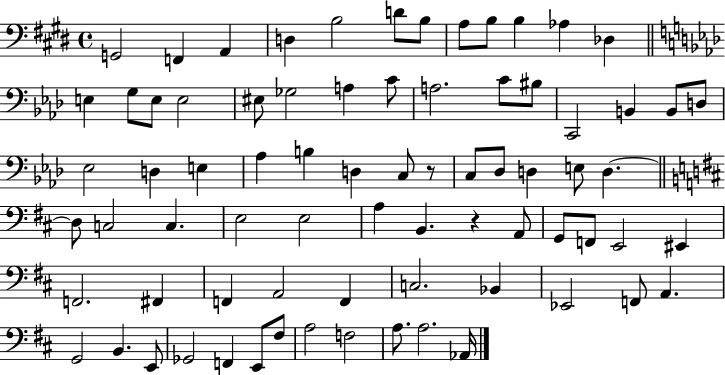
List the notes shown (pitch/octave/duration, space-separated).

G2/h F2/q A2/q D3/q B3/h D4/e B3/e A3/e B3/e B3/q Ab3/q Db3/q E3/q G3/e E3/e E3/h E#3/e Gb3/h A3/q C4/e A3/h. C4/e B#3/e C2/h B2/q B2/e D3/e Eb3/h D3/q E3/q Ab3/q B3/q D3/q C3/e R/e C3/e Db3/e D3/q E3/e D3/q. D3/e C3/h C3/q. E3/h E3/h A3/q B2/q. R/q A2/e G2/e F2/e E2/h E#2/q F2/h. F#2/q F2/q A2/h F2/q C3/h. Bb2/q Eb2/h F2/e A2/q. G2/h B2/q. E2/e Gb2/h F2/q E2/e F#3/e A3/h F3/h A3/e. A3/h. Ab2/s